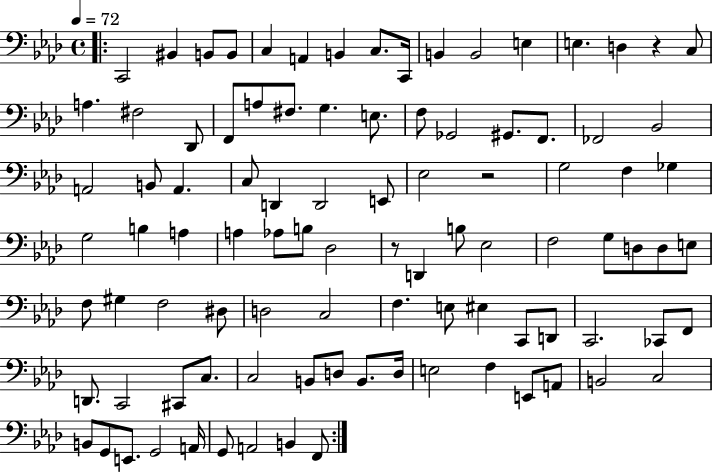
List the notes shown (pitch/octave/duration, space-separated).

C2/h B#2/q B2/e B2/e C3/q A2/q B2/q C3/e. C2/s B2/q B2/h E3/q E3/q. D3/q R/q C3/e A3/q. F#3/h Db2/e F2/e A3/e F#3/e. G3/q. E3/e. F3/e Gb2/h G#2/e. F2/e. Fb2/h Bb2/h A2/h B2/e A2/q. C3/e D2/q D2/h E2/e Eb3/h R/h G3/h F3/q Gb3/q G3/h B3/q A3/q A3/q Ab3/e B3/e Db3/h R/e D2/q B3/e Eb3/h F3/h G3/e D3/e D3/e E3/e F3/e G#3/q F3/h D#3/e D3/h C3/h F3/q. E3/e E#3/q C2/e D2/e C2/h. Cb2/e F2/e D2/e. C2/h C#2/e C3/e. C3/h B2/e D3/e B2/e. D3/s E3/h F3/q E2/e A2/e B2/h C3/h B2/e G2/e E2/e. G2/h A2/s G2/e A2/h B2/q F2/e